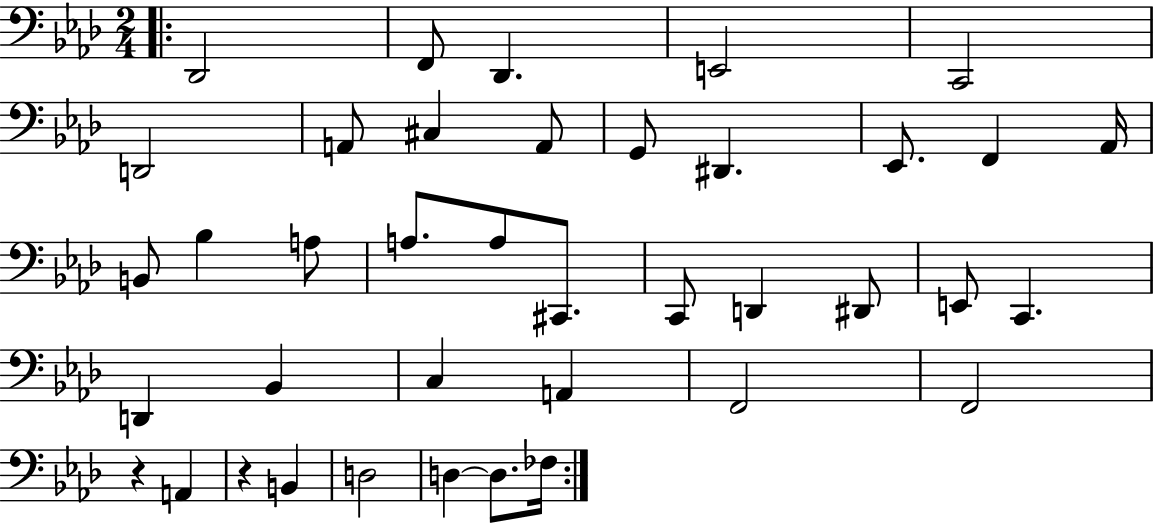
Db2/h F2/e Db2/q. E2/h C2/h D2/h A2/e C#3/q A2/e G2/e D#2/q. Eb2/e. F2/q Ab2/s B2/e Bb3/q A3/e A3/e. A3/e C#2/e. C2/e D2/q D#2/e E2/e C2/q. D2/q Bb2/q C3/q A2/q F2/h F2/h R/q A2/q R/q B2/q D3/h D3/q D3/e. Fb3/s